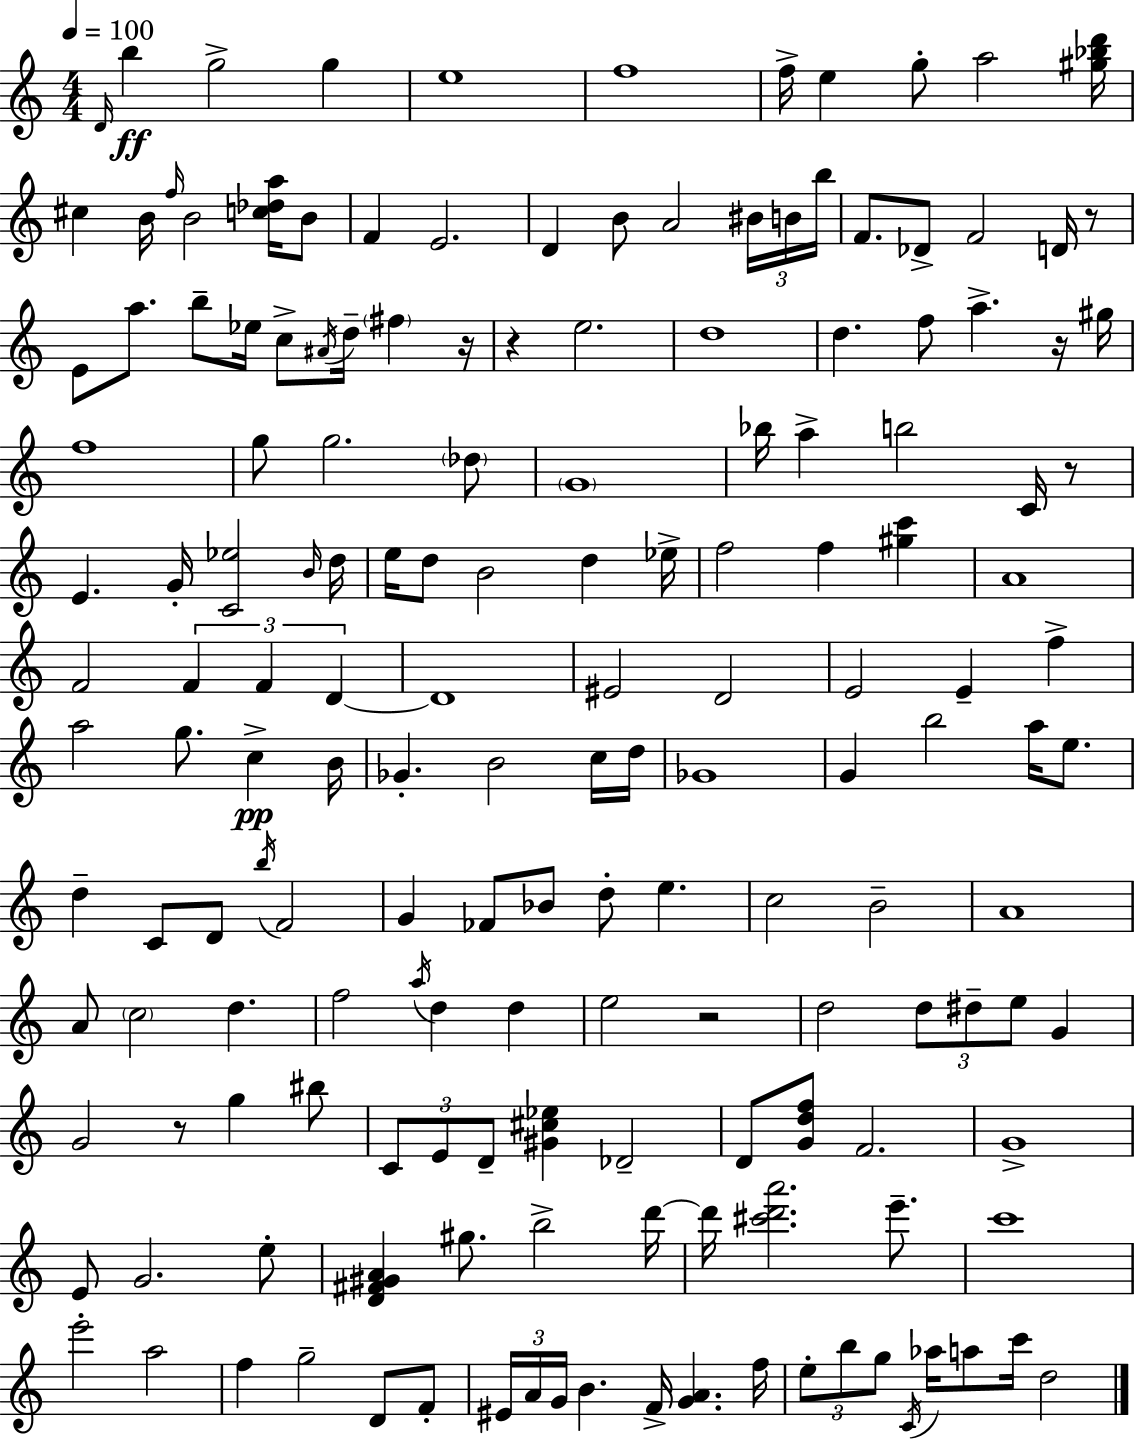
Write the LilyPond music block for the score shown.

{
  \clef treble
  \numericTimeSignature
  \time 4/4
  \key c \major
  \tempo 4 = 100
  \grace { d'16 }\ff b''4 g''2-> g''4 | e''1 | f''1 | f''16-> e''4 g''8-. a''2 <gis'' bes'' d'''>16 | \break cis''4 b'16 \grace { f''16 } b'2 <c'' des'' a''>16 b'8 | f'4 e'2. | d'4 b'8 a'2 \tuplet 3/2 { bis'16 b'16 b''16 } | f'8. des'8-> f'2 d'16 r8 | \break e'8 a''8. b''8-- ees''16 c''8-> \acciaccatura { ais'16 } d''16-- \parenthesize fis''4 r16 | r4 e''2. | d''1 | d''4. f''8 a''4.-> r16 gis''16 | \break f''1 | g''8 g''2. \parenthesize des''8 | \parenthesize g'1 | bes''16 a''4-> b''2 c'16 r8 | \break e'4. g'16-. <c' ees''>2 \grace { b'16 } d''16 | e''16 d''8 b'2 d''4 ees''16-> | f''2 f''4 <gis'' c'''>4 | a'1 | \break f'2 \tuplet 3/2 { f'4 f'4 d'4~ } | d'1 | eis'2 d'2 | e'2 e'4-- f''4-> | \break a''2 g''8. c''4->\pp b'16 | ges'4.-. b'2 c''16 d''16 | ges'1 | g'4 b''2 a''16 e''8. | \break d''4-- c'8 d'8 \acciaccatura { b''16 } f'2 | g'4 fes'8 bes'8 d''8-. e''4. | c''2 b'2-- | a'1 | \break a'8 \parenthesize c''2 d''4. | f''2 \acciaccatura { a''16 } d''4 d''4 | e''2 r2 | d''2 \tuplet 3/2 { d''8 dis''8-- e''8 } g'4 | \break g'2 r8 g''4 bis''8 | \tuplet 3/2 { c'8 e'8 d'8-- } <gis' cis'' ees''>4 des'2-- | d'8 <g' d'' f''>8 f'2. | g'1-> | \break e'8 g'2. e''8-. | <d' fis' gis' a'>4 gis''8. b''2-> d'''16~ | d'''16 <cis''' d''' a'''>2. e'''8.-- | c'''1 | \break e'''2-. a''2 | f''4 g''2-- d'8 f'8-. | \tuplet 3/2 { eis'16 a'16 g'16 } b'4. f'16-> <g' a'>4. f''16 | \tuplet 3/2 { e''8-. b''8 g''8 } \acciaccatura { c'16 } aes''16 a''8 c'''16 d''2 | \break \bar "|."
}